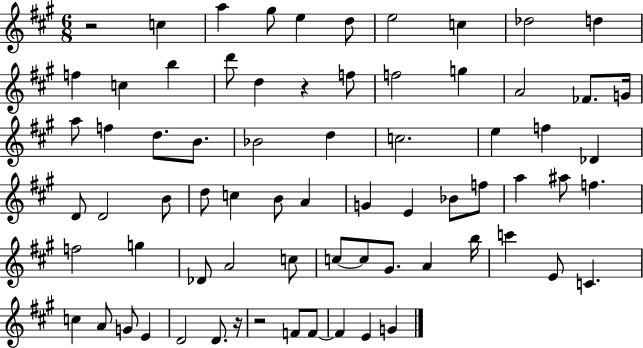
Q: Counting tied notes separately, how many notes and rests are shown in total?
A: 72